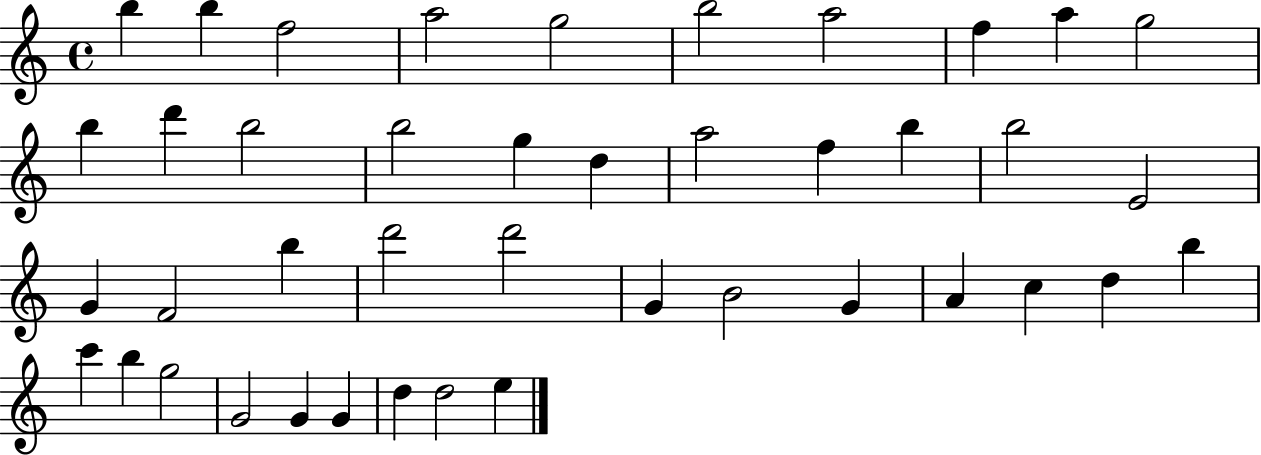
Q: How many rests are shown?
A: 0